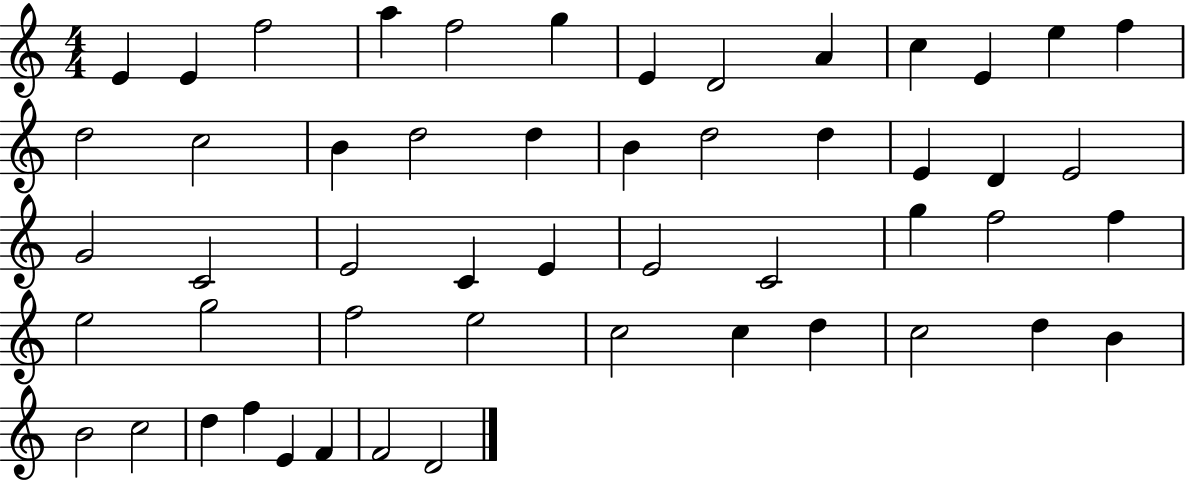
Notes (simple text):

E4/q E4/q F5/h A5/q F5/h G5/q E4/q D4/h A4/q C5/q E4/q E5/q F5/q D5/h C5/h B4/q D5/h D5/q B4/q D5/h D5/q E4/q D4/q E4/h G4/h C4/h E4/h C4/q E4/q E4/h C4/h G5/q F5/h F5/q E5/h G5/h F5/h E5/h C5/h C5/q D5/q C5/h D5/q B4/q B4/h C5/h D5/q F5/q E4/q F4/q F4/h D4/h